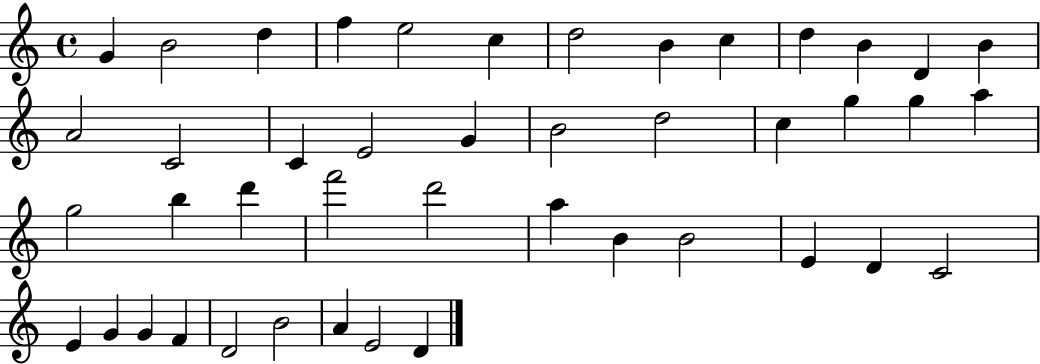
{
  \clef treble
  \time 4/4
  \defaultTimeSignature
  \key c \major
  g'4 b'2 d''4 | f''4 e''2 c''4 | d''2 b'4 c''4 | d''4 b'4 d'4 b'4 | \break a'2 c'2 | c'4 e'2 g'4 | b'2 d''2 | c''4 g''4 g''4 a''4 | \break g''2 b''4 d'''4 | f'''2 d'''2 | a''4 b'4 b'2 | e'4 d'4 c'2 | \break e'4 g'4 g'4 f'4 | d'2 b'2 | a'4 e'2 d'4 | \bar "|."
}